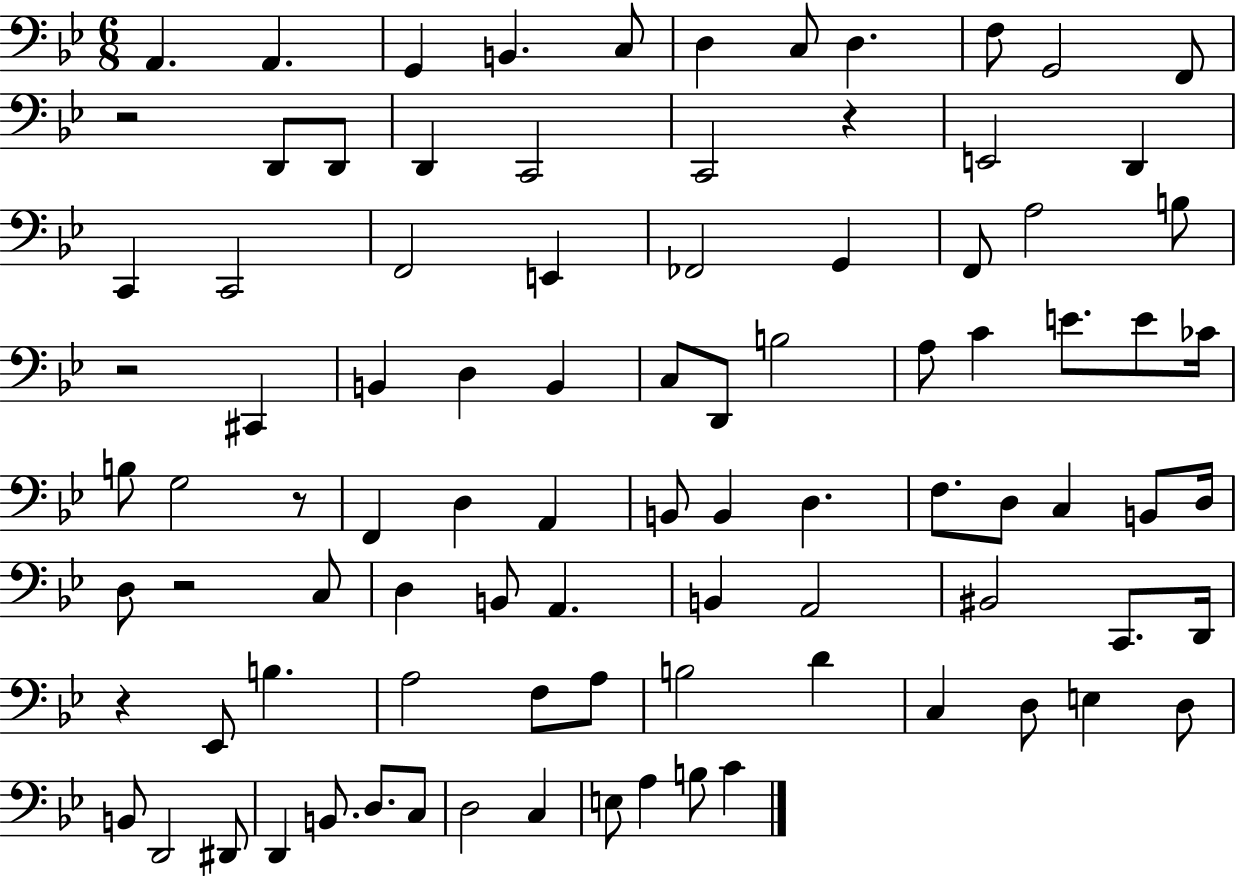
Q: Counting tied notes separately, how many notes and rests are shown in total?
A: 92